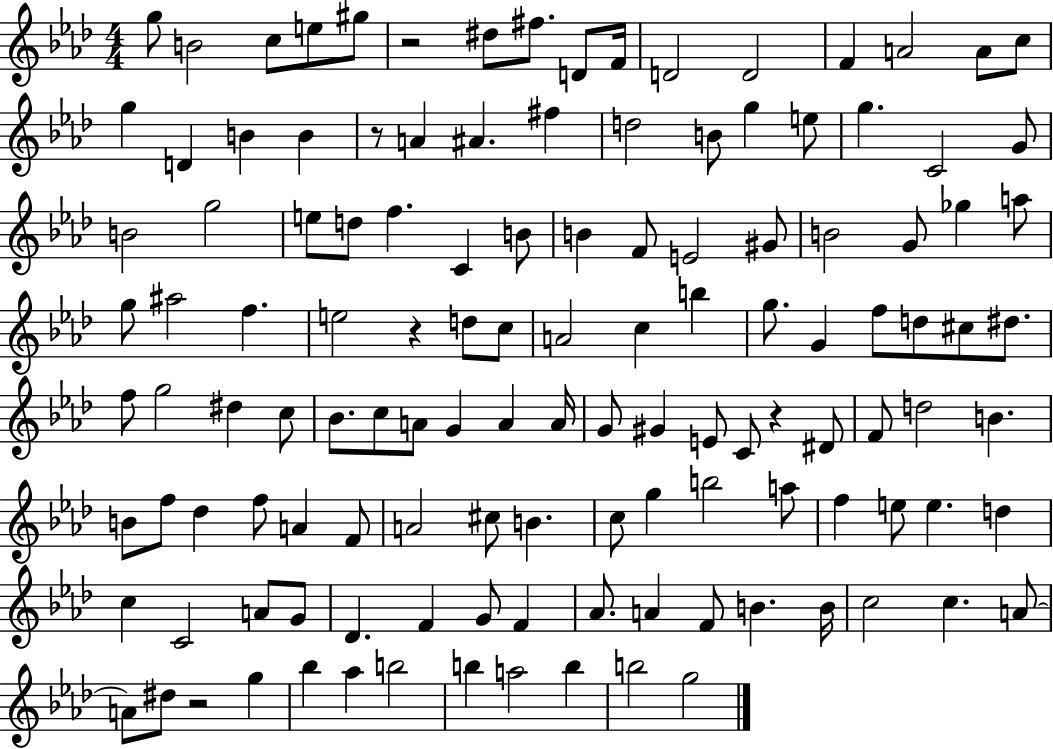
G5/e B4/h C5/e E5/e G#5/e R/h D#5/e F#5/e. D4/e F4/s D4/h D4/h F4/q A4/h A4/e C5/e G5/q D4/q B4/q B4/q R/e A4/q A#4/q. F#5/q D5/h B4/e G5/q E5/e G5/q. C4/h G4/e B4/h G5/h E5/e D5/e F5/q. C4/q B4/e B4/q F4/e E4/h G#4/e B4/h G4/e Gb5/q A5/e G5/e A#5/h F5/q. E5/h R/q D5/e C5/e A4/h C5/q B5/q G5/e. G4/q F5/e D5/e C#5/e D#5/e. F5/e G5/h D#5/q C5/e Bb4/e. C5/e A4/e G4/q A4/q A4/s G4/e G#4/q E4/e C4/e R/q D#4/e F4/e D5/h B4/q. B4/e F5/e Db5/q F5/e A4/q F4/e A4/h C#5/e B4/q. C5/e G5/q B5/h A5/e F5/q E5/e E5/q. D5/q C5/q C4/h A4/e G4/e Db4/q. F4/q G4/e F4/q Ab4/e. A4/q F4/e B4/q. B4/s C5/h C5/q. A4/e A4/e D#5/e R/h G5/q Bb5/q Ab5/q B5/h B5/q A5/h B5/q B5/h G5/h